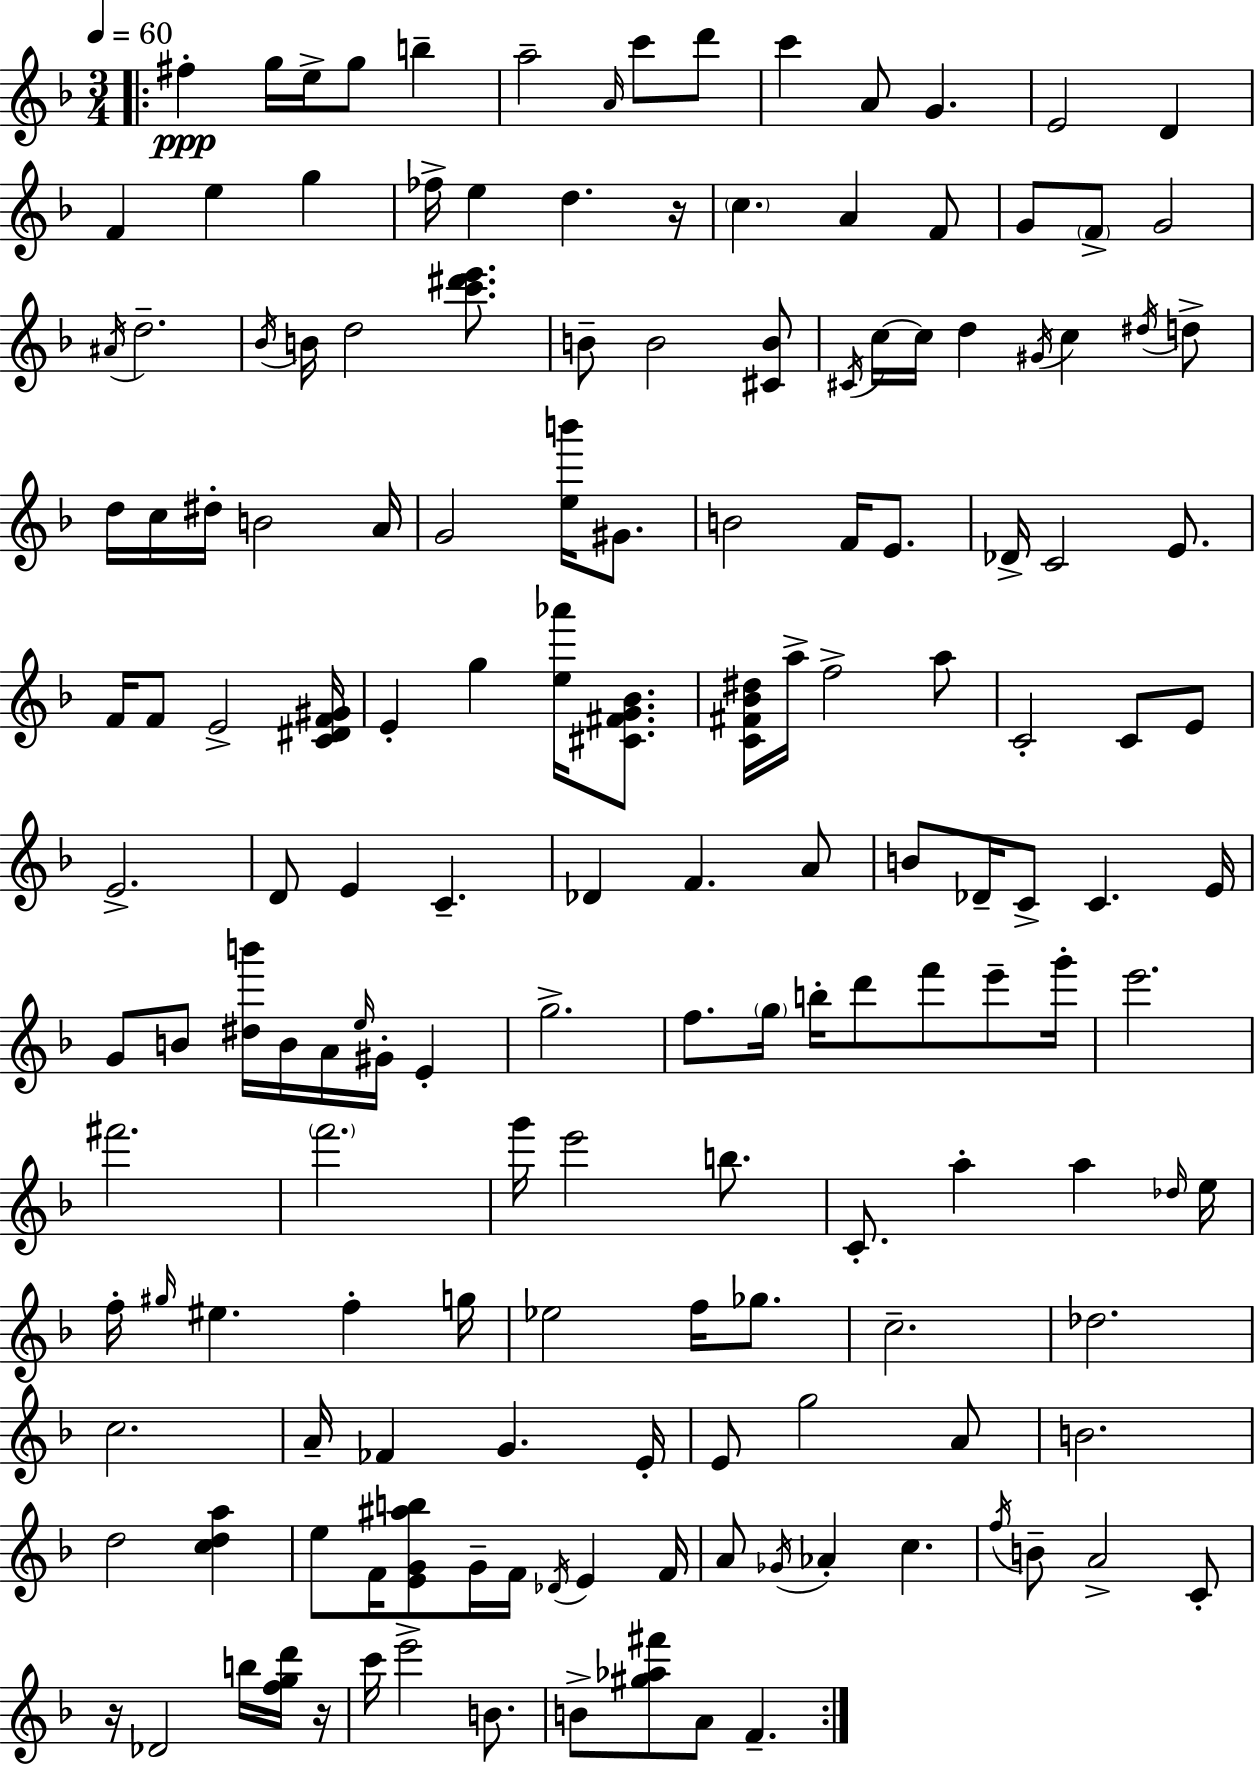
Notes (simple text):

F#5/q G5/s E5/s G5/e B5/q A5/h {A4/s} C6/e D6/e C6/q A4/e G4/q. E4/h D4/q F4/q E5/q G5/q Fb5/s E5/q D5/q. R/s C5/q. A4/q F4/e G4/e F4/e G4/h {A#4/s} D5/h. {Bb4/s} B4/s D5/h [C6,D#6,E6]/e. B4/e B4/h [C#4,B4]/e {C#4/s} C5/s C5/s D5/q {G#4/s} C5/q {D#5/s} D5/e D5/s C5/s D#5/s B4/h A4/s G4/h [E5,B6]/s G#4/e. B4/h F4/s E4/e. Db4/s C4/h E4/e. F4/s F4/e E4/h [C4,D#4,F4,G#4]/s E4/q G5/q [E5,Ab6]/s [C#4,F#4,G4,Bb4]/e. [C4,F#4,Bb4,D#5]/s A5/s F5/h A5/e C4/h C4/e E4/e E4/h. D4/e E4/q C4/q. Db4/q F4/q. A4/e B4/e Db4/s C4/e C4/q. E4/s G4/e B4/e [D#5,B6]/s B4/s A4/s {E5/s} G#4/s E4/q G5/h. F5/e. G5/s B5/s D6/e F6/e E6/e G6/s E6/h. F#6/h. F6/h. G6/s E6/h B5/e. C4/e. A5/q A5/q {Db5/s} E5/s F5/s {G#5/s} E#5/q. F5/q G5/s Eb5/h F5/s Gb5/e. C5/h. Db5/h. C5/h. A4/s Fb4/q G4/q. E4/s E4/e G5/h A4/e B4/h. D5/h [C5,D5,A5]/q E5/e F4/s [E4,G4,A#5,B5]/e G4/s F4/s {Db4/s} E4/q F4/s A4/e {Gb4/s} Ab4/q C5/q. {F5/s} B4/e A4/h C4/e R/s Db4/h B5/s [F5,G5,D6]/s R/s C6/s E6/h B4/e. B4/e [G#5,Ab5,F#6]/e A4/e F4/q.